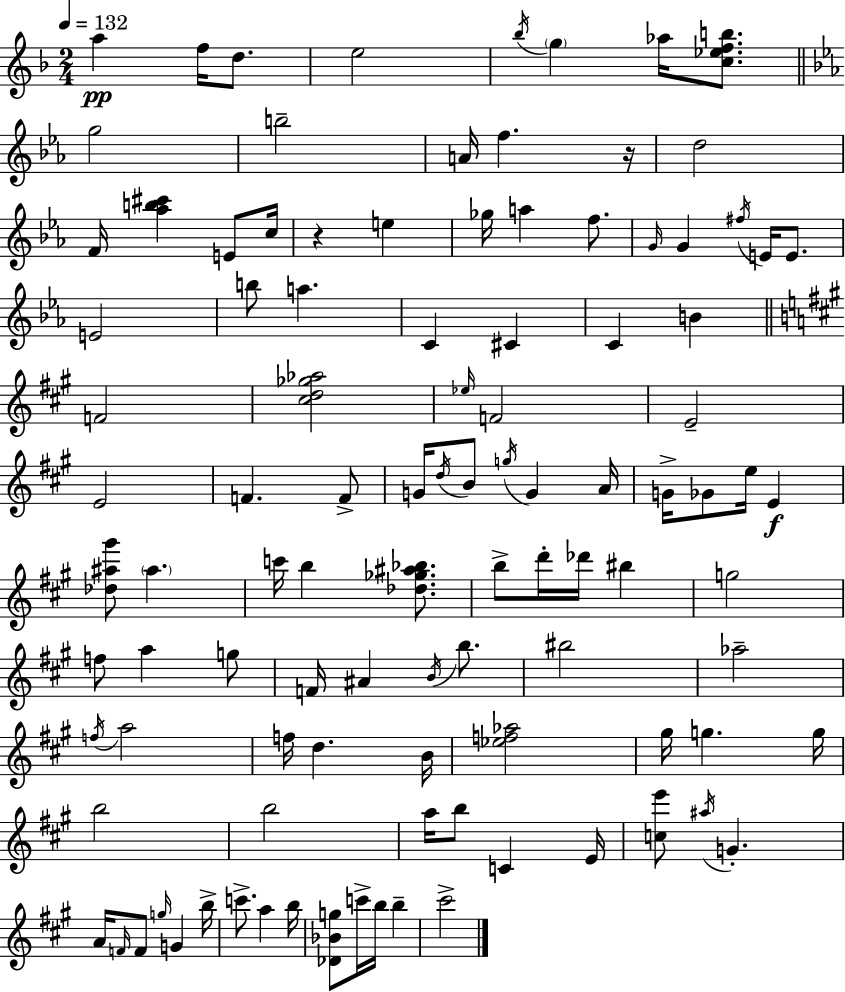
A5/q F5/s D5/e. E5/h {Bb5/s} G5/q Ab5/s [C5,Eb5,F5,B5]/e. G5/h B5/h A4/s F5/q. R/s D5/h F4/s [Ab5,B5,C#6]/q E4/e C5/s R/q E5/q Gb5/s A5/q F5/e. {G4/s} G4/q {F#5/s} E4/s E4/e. E4/h B5/e A5/q. C4/q C#4/q C4/q B4/q F4/h [C#5,D5,Gb5,Ab5]/h {Eb5/s} F4/h E4/h E4/h F4/q. F4/e G4/s {D5/s} B4/e {G5/s} G4/q A4/s G4/s Gb4/e E5/s E4/q [Db5,A#5,G#6]/e A#5/q. C6/s B5/q [Db5,Gb5,A#5,Bb5]/e. B5/e D6/s Db6/s B#5/q G5/h F5/e A5/q G5/e F4/s A#4/q {B4/s} B5/e. B#5/h Ab5/h {F5/s} A5/h F5/s D5/q. B4/s [Eb5,F5,Ab5]/h G#5/s G5/q. G5/s B5/h B5/h A5/s B5/e C4/q E4/s [C5,E6]/e {A#5/s} G4/q. A4/s {F4/s} F4/e {G5/s} G4/q B5/s C6/e. A5/q B5/s [Db4,Bb4,G5]/e C6/s B5/s B5/q C#6/h